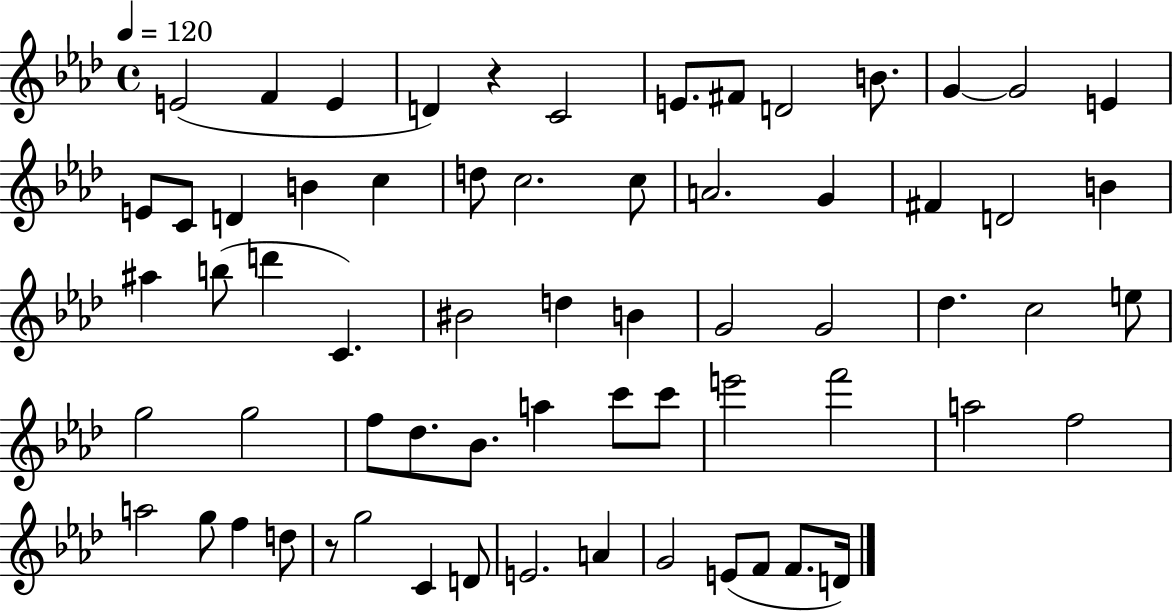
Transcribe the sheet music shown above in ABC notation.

X:1
T:
M:C
L:1/8
Q:1/4=120
K:Ab
(=E4 F2 =E2 | =D2) z2 C4 | =E3/2 ^F =D4 =B3/2 | G2- G4 =E2 |
=E C =D2 =B2 c2 | =d c6 c | =A6 G2 | ^F2 =D4 =B2 |
^a2 (=b =d'2 C3) | ^B4 =d2 =B2 | G4 G4 | d3 c4 =e |
g4 g4 | f d3/2 B3/2 =a2 c' c' | =e'4 f'4 | =a4 f4 |
=a4 g f2 =d | z g4 C2 =D | =E6 =A2 | G4 (=E F F3/2 =D/2) |]